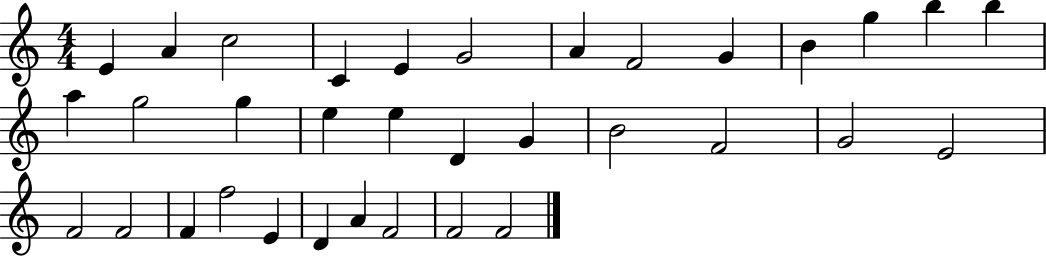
{
  \clef treble
  \numericTimeSignature
  \time 4/4
  \key c \major
  e'4 a'4 c''2 | c'4 e'4 g'2 | a'4 f'2 g'4 | b'4 g''4 b''4 b''4 | \break a''4 g''2 g''4 | e''4 e''4 d'4 g'4 | b'2 f'2 | g'2 e'2 | \break f'2 f'2 | f'4 f''2 e'4 | d'4 a'4 f'2 | f'2 f'2 | \break \bar "|."
}